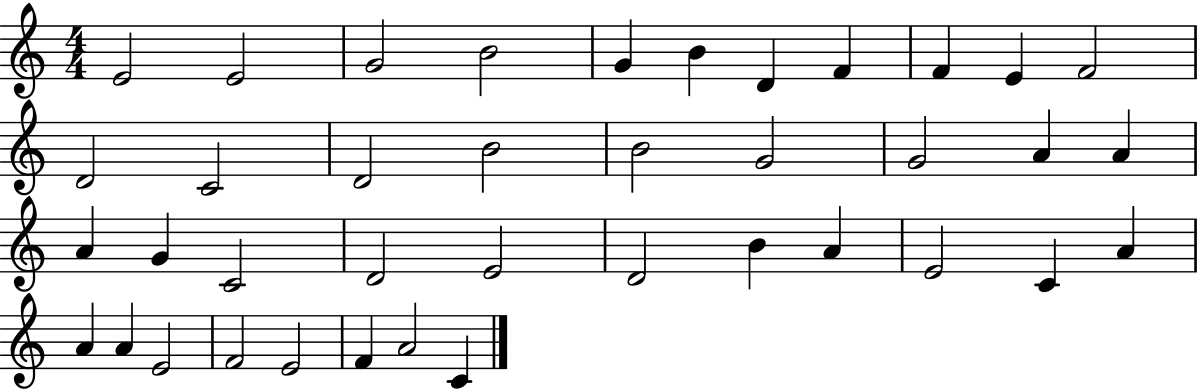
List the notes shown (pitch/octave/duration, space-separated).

E4/h E4/h G4/h B4/h G4/q B4/q D4/q F4/q F4/q E4/q F4/h D4/h C4/h D4/h B4/h B4/h G4/h G4/h A4/q A4/q A4/q G4/q C4/h D4/h E4/h D4/h B4/q A4/q E4/h C4/q A4/q A4/q A4/q E4/h F4/h E4/h F4/q A4/h C4/q